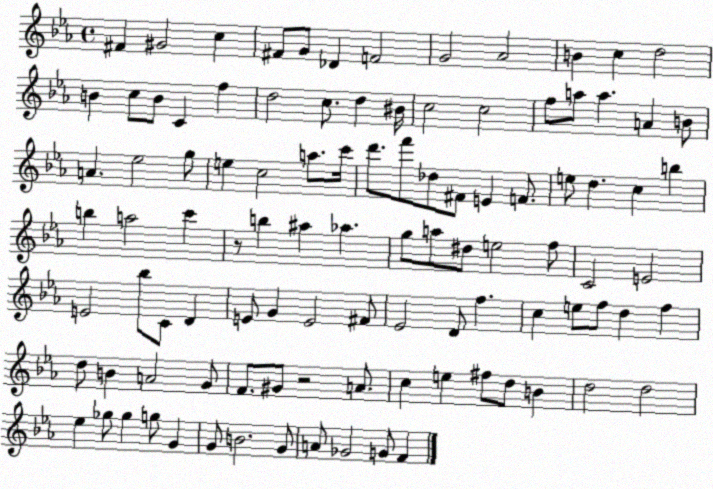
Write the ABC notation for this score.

X:1
T:
M:C
L:1/8
K:Eb
^F2 ^G4 c2 | ^F G _D2 =F4 | G4 A4 | =B2 c2 d4 |
=B2 c =B C2 f2 | d4 c3/2 d2 ^B/2 | c4 c4 | f =a =a3 =A2 =B |
=A3 e4 g | =e2 c4 =a3/2 c'/2 | d'3/2 f' _d ^F =E2 =F3/2 | =e d3 c2 =b2 |
=b2 =a4 c'2 | z =b2 ^a2 _a3 | g =a ^d =e4 f | C4 =E4 |
=E4 b C D2 | =E G2 =E4 ^F | E4 D f3 | c2 =e f d2 f2 |
d =B2 =A4 G | F3/2 ^G z4 =A3/2 | c2 =e2 ^f d =B2 | d4 d4 |
e2 _g _g2 =g =G2 | G =B6 G | =A _G4 =G F2 |]